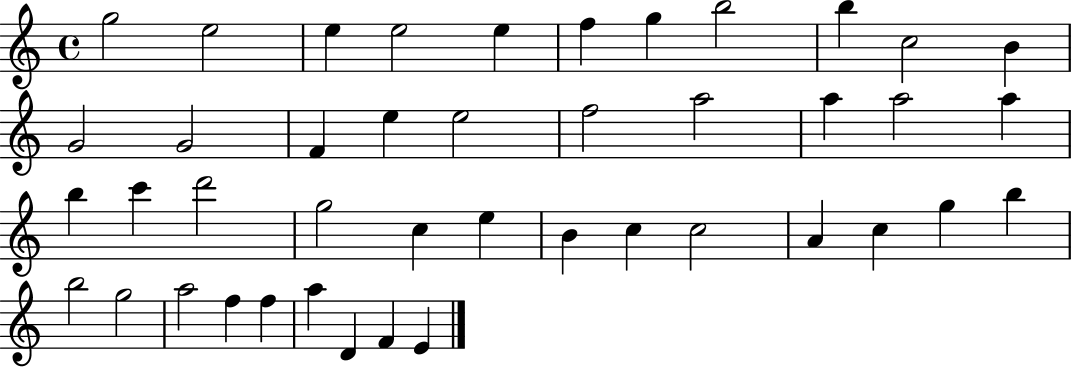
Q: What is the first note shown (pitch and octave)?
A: G5